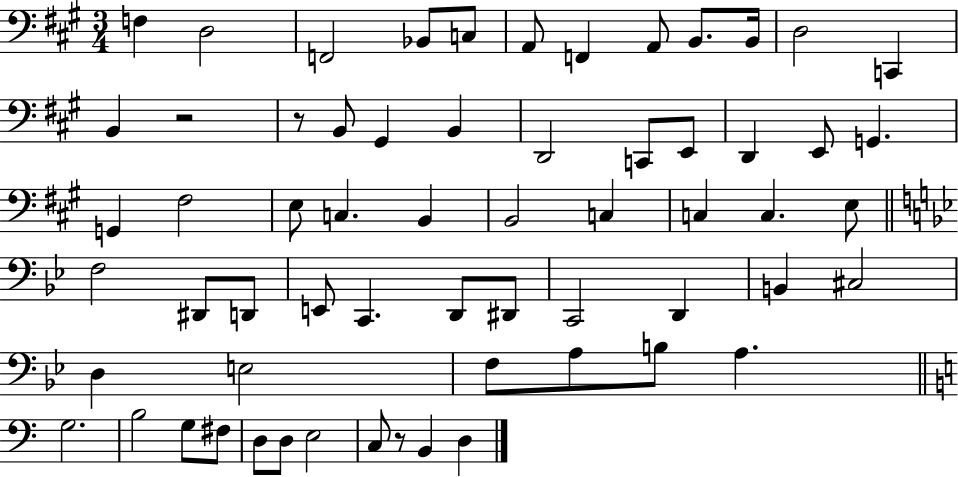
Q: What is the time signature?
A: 3/4